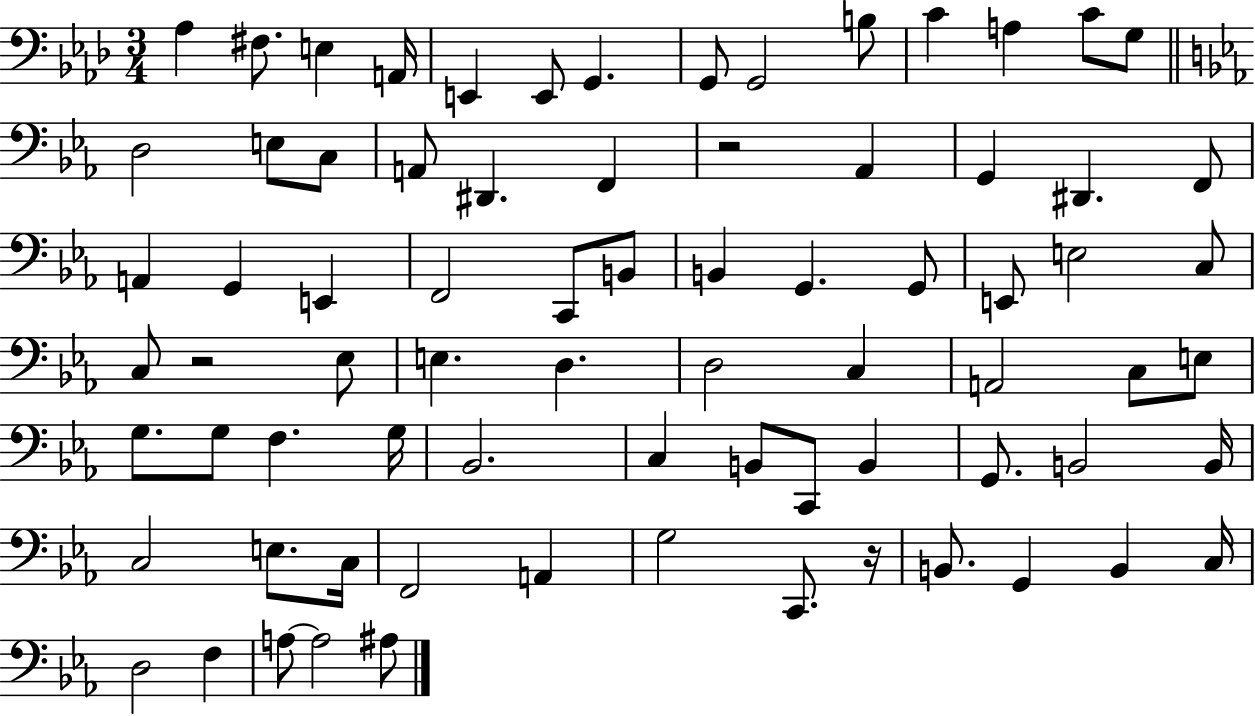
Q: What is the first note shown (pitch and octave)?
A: Ab3